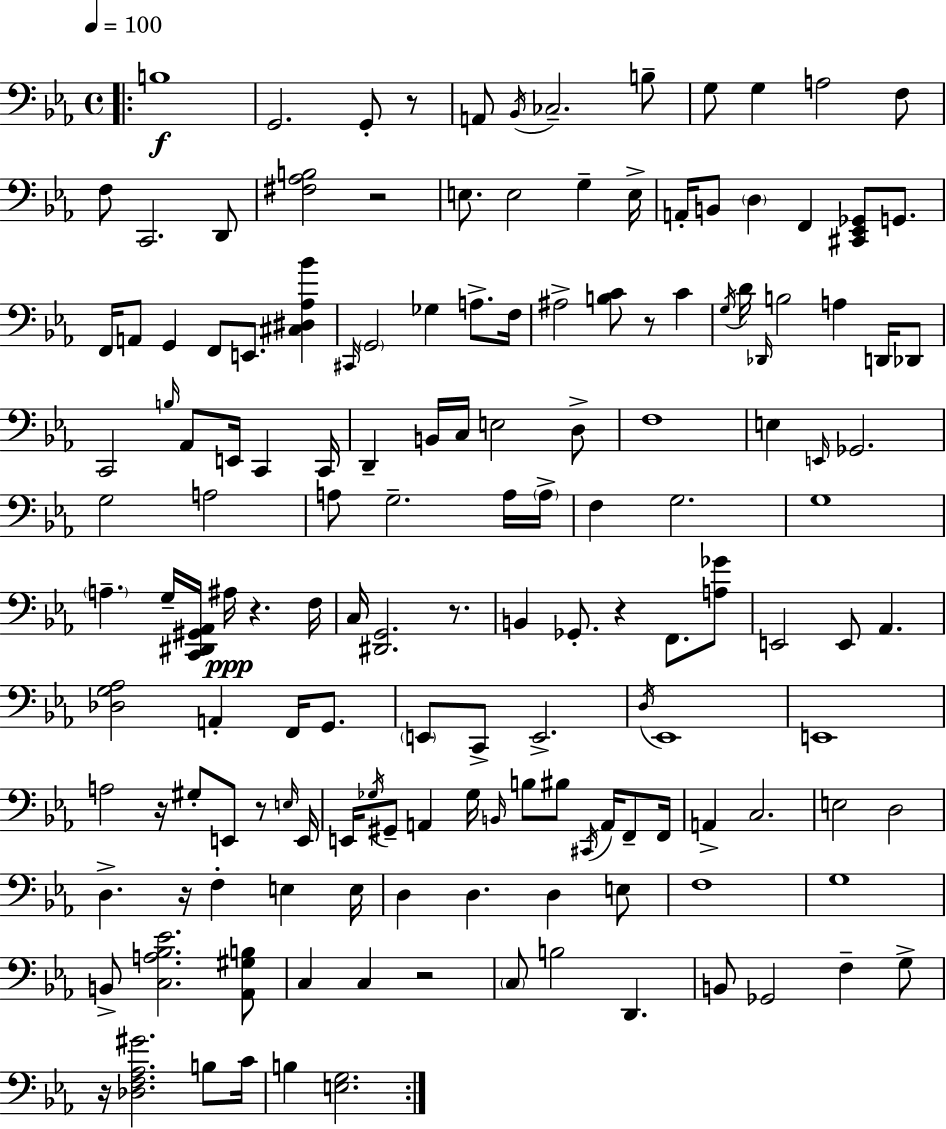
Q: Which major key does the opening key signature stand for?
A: Eb major